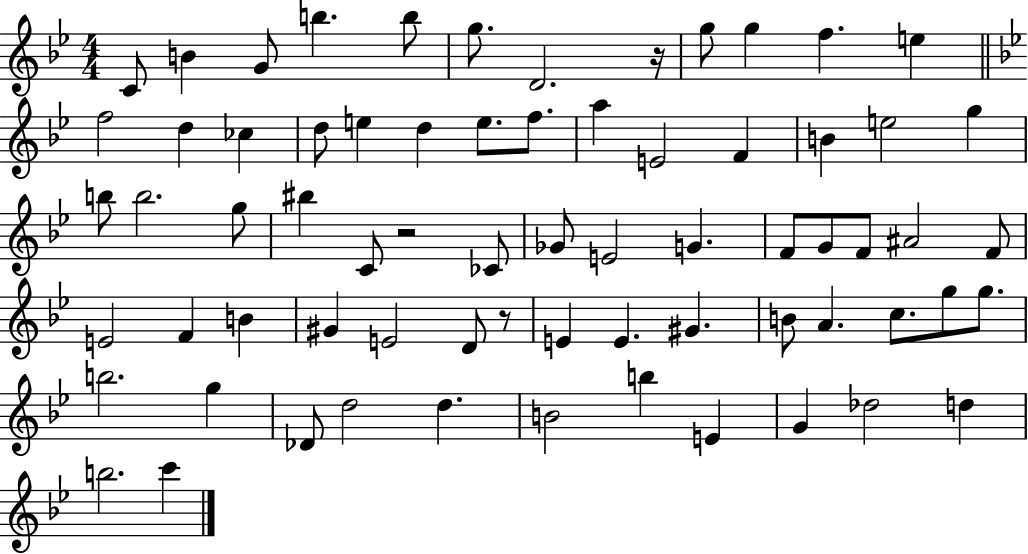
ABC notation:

X:1
T:
M:4/4
L:1/8
K:Bb
C =B2 G =b3 =b | g3/2 D6 z/2 | g g2 f3 =e2 ||
K:Gm
f4 d2 _c2 | d =e2 d2 =e3/2 f3/2 | a2 =E4 F2 | =B2 =e4 g2 |
=b =b6 g | ^b2 C z4 _C | _G =E4 =G3 | F G F ^A4 F |
=E4 F2 =B2 | ^G2 =E4 D z | =E2 =E3 ^G3 | =B A3 c3/2 g g3/2 |
=b6 g2 | _D =d4 =d3 | =B4 =b2 =E2 | G2 _d4 =d2 |
=b6 c'2 |]